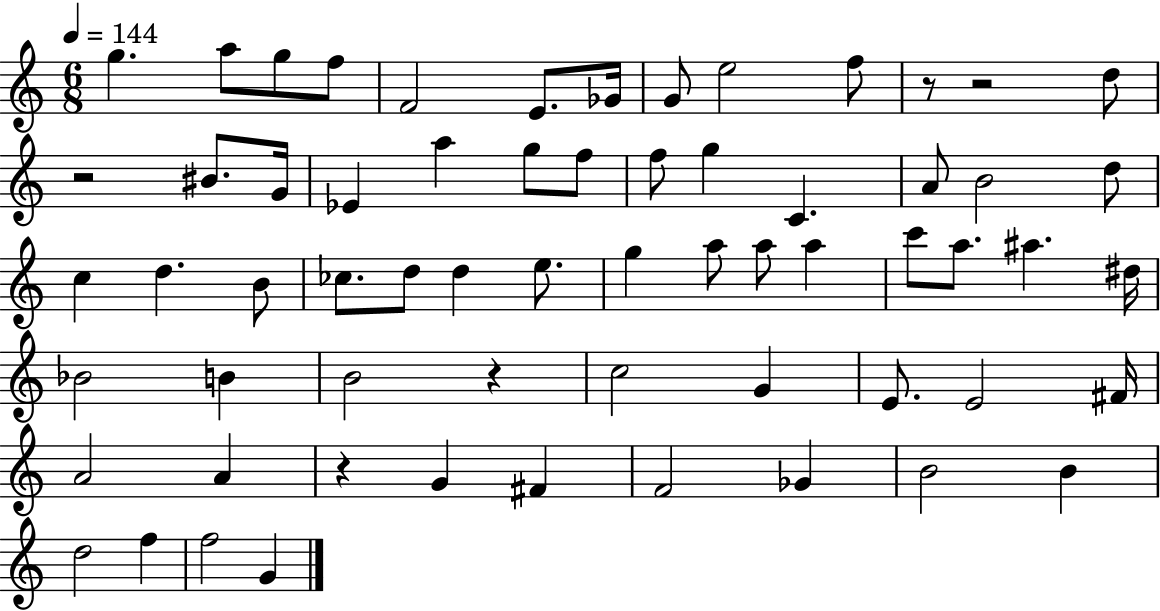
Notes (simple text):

G5/q. A5/e G5/e F5/e F4/h E4/e. Gb4/s G4/e E5/h F5/e R/e R/h D5/e R/h B#4/e. G4/s Eb4/q A5/q G5/e F5/e F5/e G5/q C4/q. A4/e B4/h D5/e C5/q D5/q. B4/e Cb5/e. D5/e D5/q E5/e. G5/q A5/e A5/e A5/q C6/e A5/e. A#5/q. D#5/s Bb4/h B4/q B4/h R/q C5/h G4/q E4/e. E4/h F#4/s A4/h A4/q R/q G4/q F#4/q F4/h Gb4/q B4/h B4/q D5/h F5/q F5/h G4/q